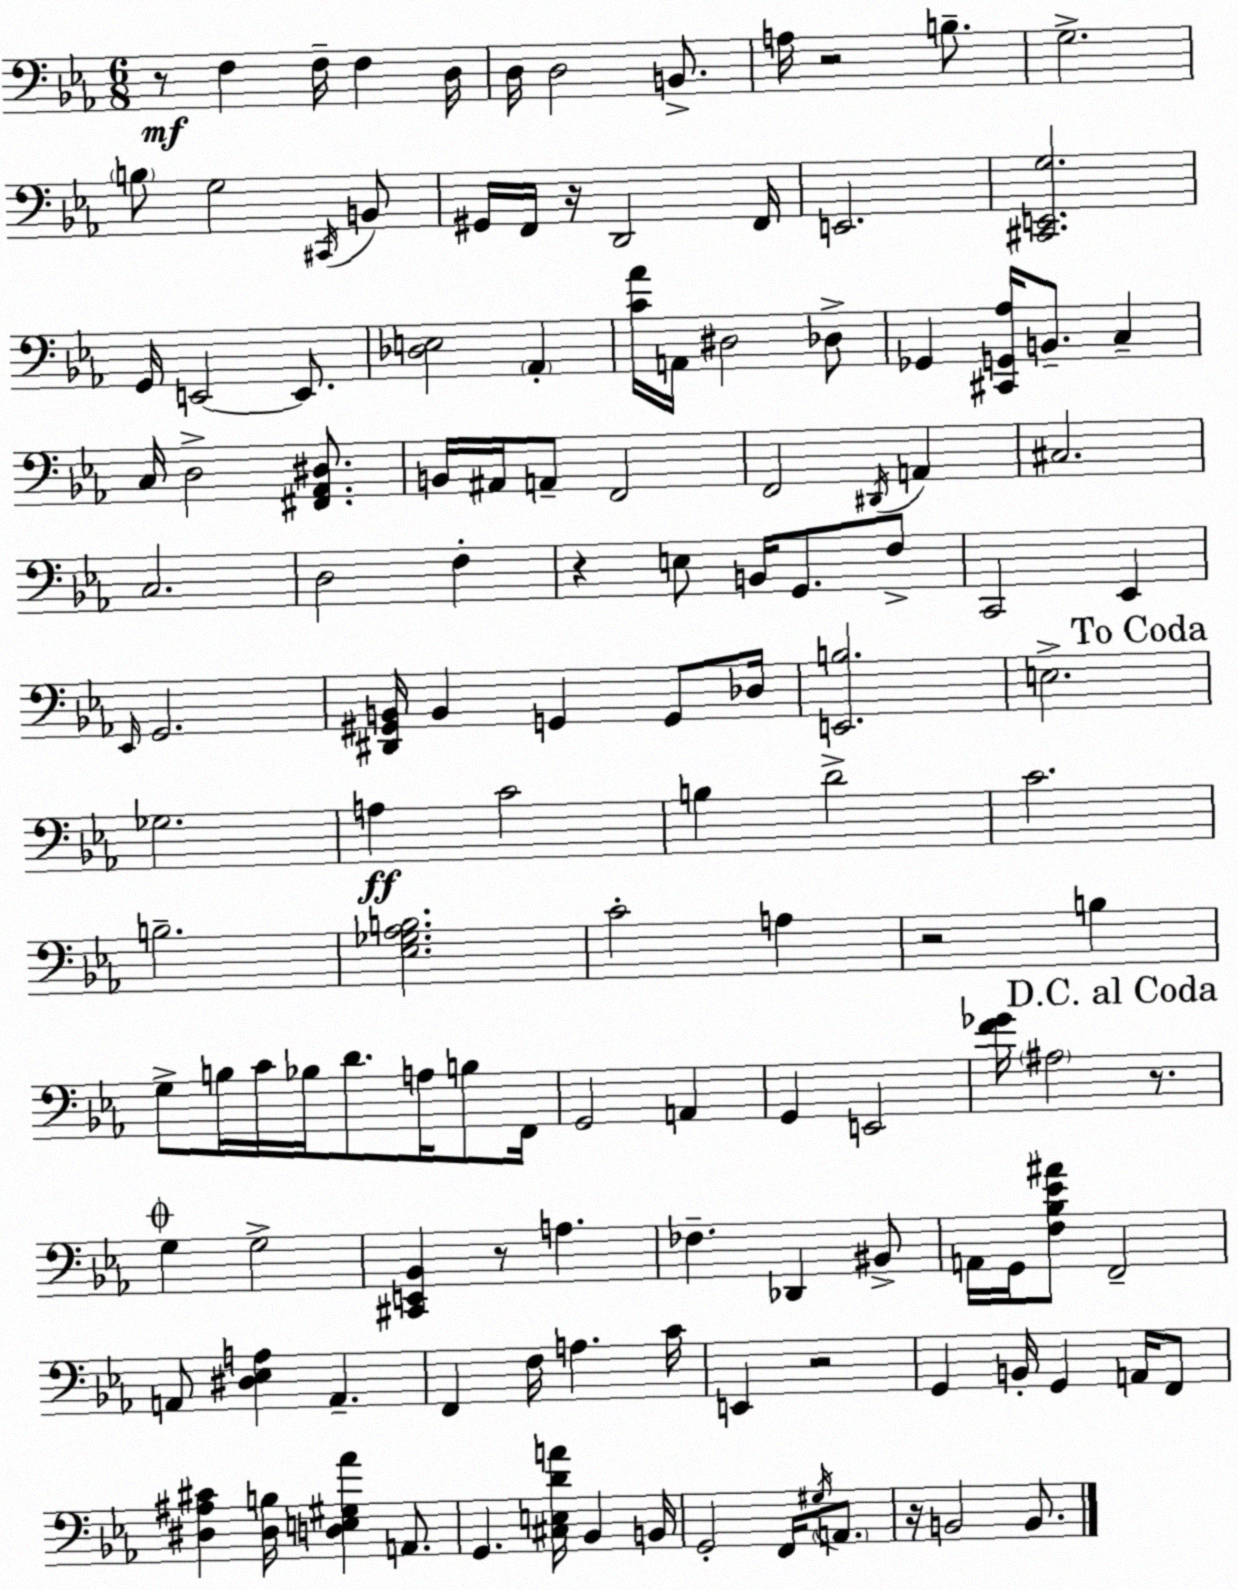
X:1
T:
M:6/8
L:1/8
K:Cm clef=bass
!mf!z F,2 !tenuto!F,/2 F,2 D,/2 | D,/2 D,4 !accent!=B,,3/2 | =A,/2 z4 !tenuto!=B,3/2 | !accent!G,6 |
=B, G,4 {/^C,,/2} =B,, | ^G,,/2 F,,/2 z/2 D,,4 F,,/2 | =E,,6 | [^C,,=E,,G,]6 |
G,,/2 =E,,4- =E,,3/2 | [_D,=E,]4 .A,,2 | [CA]/2 =A,,/2 ^D,4 !accent!_D, | _G,,2 [^C,,=G,,A,]/2 !tenuto!=B,,3/2 !tenuto!=C,2 |
C,/2 !accent!D,4 [^F,,A,,^D,]3/2 | =B,,/2 ^A,,/2 !tenuto!=A,, F,,4 | F,,4 {/^D,,/2} =A,,2 | ^C,6 |
C,6 | D,4 .F,2 | z2 =E, =B,,/2 G,,3/2 !accent!F, | C,,4 E,,2 |
{E,,/2} G,,6 | [^D,,^G,,=B,,]/2 =B,,2 =G,,2 =G,, _D,/2 | [=E,,=B,]6 | !accent!=E,6 "^To Coda"|
_G,6 | !ff!=A,2 C4 | =B,2 !accent!D4 | C6 |
!tenuto!=B,6 | [E,_G,A,=B,]6 | .C4 =A,2 | z4 =B,2 |
!accent!G, =B,/2 C/2 _B,/2 D3/2 =A,/2 =B, F,,/2 | G,,4 =A,,2 | G,,2 =E,,4 | [F_G]/2 ^A,4 z3/2 "^D.C. al Coda"|
!coda!G,2 !accent!G,4 | [^C,,=E,,B,,]2 z =A,3 | !tenuto!_F,3 _D,,2 !accent!^B,, | =A,,/2 G,,/2 [F,B,E^A] !tenuto!F,,4 |
=A,, [^D,E,=A,]2 !tenuto!=A,,3 | F,,2 F,/2 =A,3 C/2 | =E,,2 z4 | G,,2 .=B,,/2 G,,2 =A,,/2 F,, |
[^D,^A,^C]2 [^D,=B,]/2 [=D,=E,^G,_A]2 =A,,3/2 | G,,3 [^C,=E,D=A]/2 B,,2 =B,,/2 | .G,,4 F,,/2 {/^G,/2} =A,,3/2 | z/2 =B,,4 =B,,3/2 |]